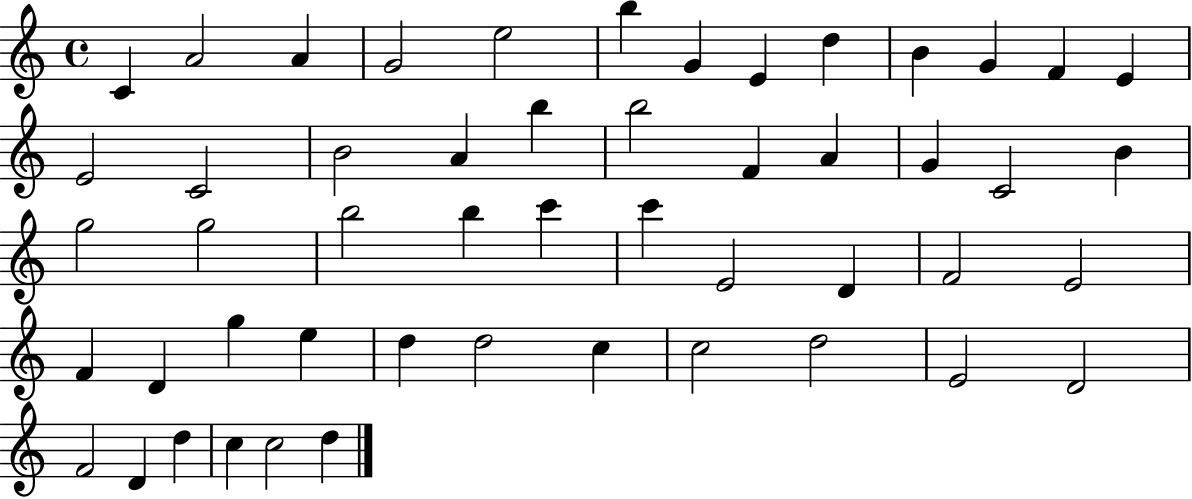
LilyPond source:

{
  \clef treble
  \time 4/4
  \defaultTimeSignature
  \key c \major
  c'4 a'2 a'4 | g'2 e''2 | b''4 g'4 e'4 d''4 | b'4 g'4 f'4 e'4 | \break e'2 c'2 | b'2 a'4 b''4 | b''2 f'4 a'4 | g'4 c'2 b'4 | \break g''2 g''2 | b''2 b''4 c'''4 | c'''4 e'2 d'4 | f'2 e'2 | \break f'4 d'4 g''4 e''4 | d''4 d''2 c''4 | c''2 d''2 | e'2 d'2 | \break f'2 d'4 d''4 | c''4 c''2 d''4 | \bar "|."
}